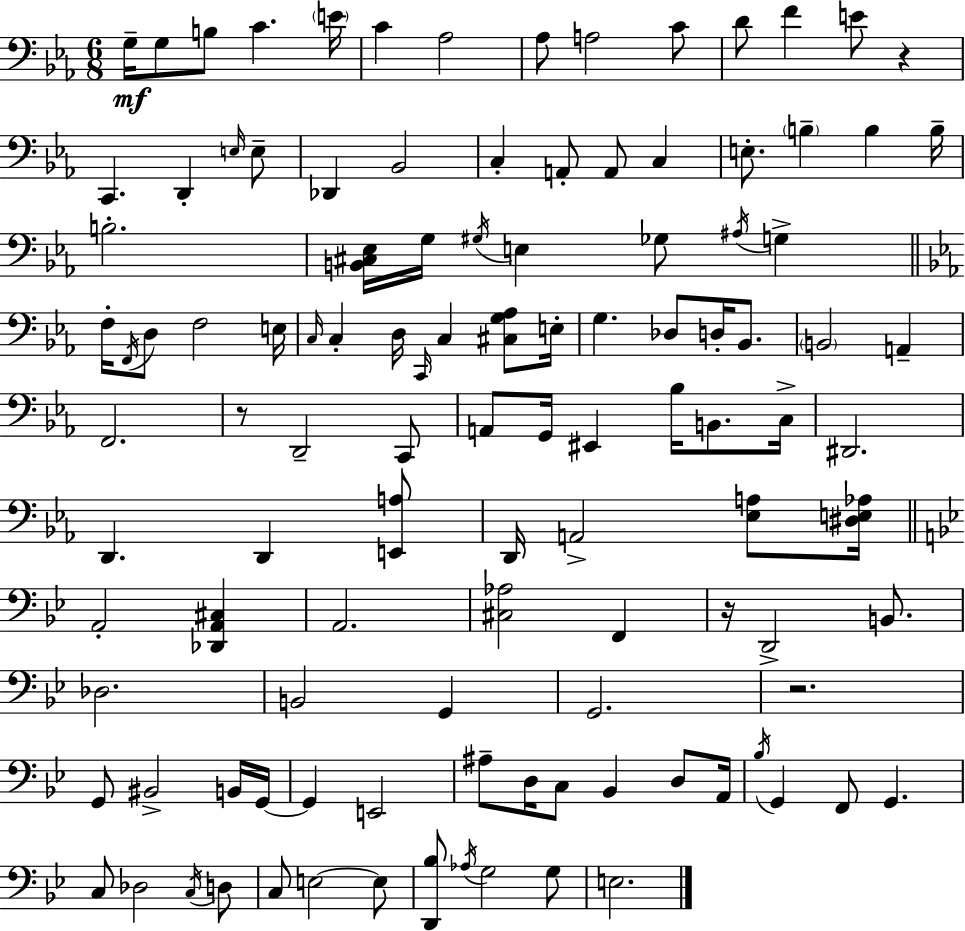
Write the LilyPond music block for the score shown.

{
  \clef bass
  \numericTimeSignature
  \time 6/8
  \key c \minor
  g16--\mf g8 b8 c'4. \parenthesize e'16 | c'4 aes2 | aes8 a2 c'8 | d'8 f'4 e'8 r4 | \break c,4. d,4-. \grace { e16 } e8-- | des,4 bes,2 | c4-. a,8-. a,8 c4 | e8.-. \parenthesize b4-- b4 b16-- | \break b2.-. | <b, cis ees>16 g16 \acciaccatura { gis16 } e4 ges8 \acciaccatura { ais16 } g4-> | \bar "||" \break \key ees \major f16-. \acciaccatura { f,16 } d8 f2 e16 | \grace { c16 } c4-. d16 \grace { c,16 } c4 <cis g aes>8 e16-. | g4. des8 d16-. bes,8. | \parenthesize b,2 a,4-- | \break f,2. | r8 d,2-- c,8 | a,8 g,16 eis,4 bes16 b,8. c16-> | dis,2. | \break d,4. d,4 <e, a>8 | d,16 a,2-> <ees a>8 <dis e aes>16 | \bar "||" \break \key bes \major a,2-. <des, a, cis>4 | a,2. | <cis aes>2 f,4 | r16 d,2-> b,8. | \break des2. | b,2 g,4 | g,2. | r2. | \break g,8 bis,2-> b,16 g,16~ | g,4 e,2 | ais8-- d16 c8 bes,4 d8 a,16 | \acciaccatura { bes16 } g,4 f,8 g,4. | \break c8 des2 \acciaccatura { c16 } d8 | c8 e2~ e8 | <d, bes>8 \acciaccatura { aes16 } g2 g8 | e2. | \break \bar "|."
}